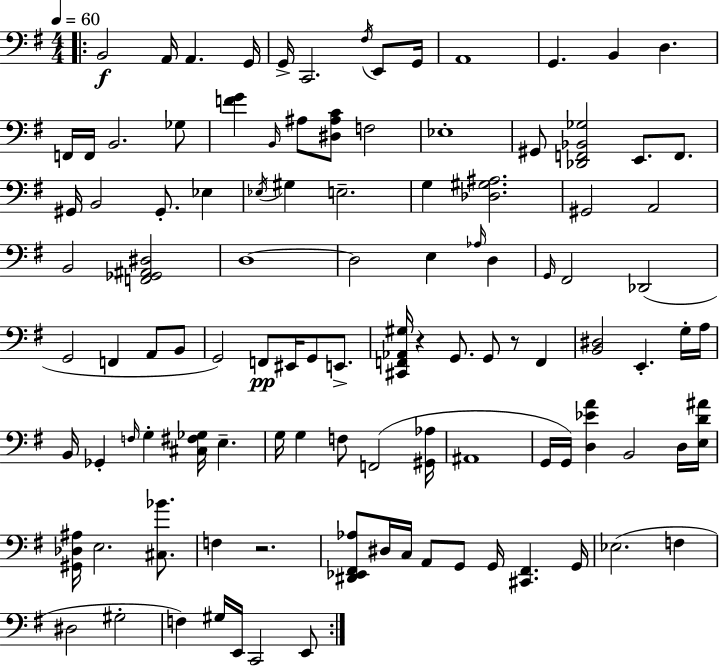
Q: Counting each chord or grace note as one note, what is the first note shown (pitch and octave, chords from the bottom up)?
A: B2